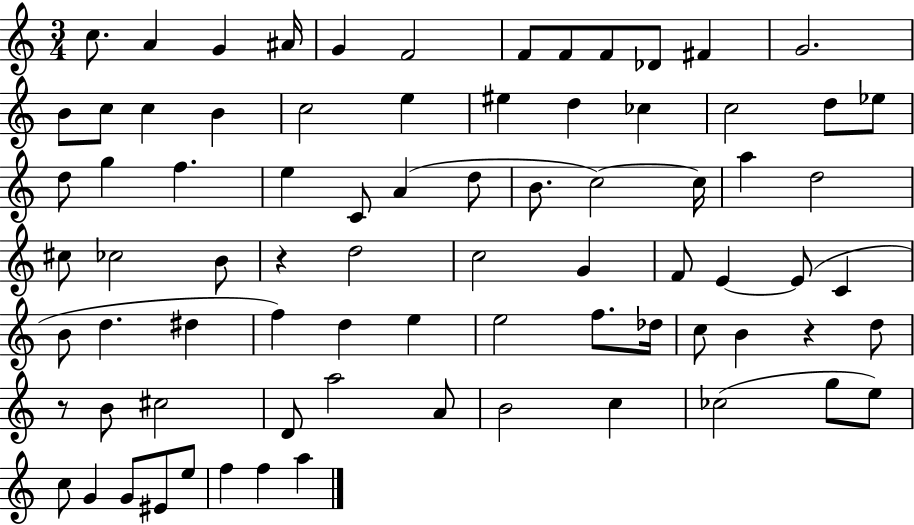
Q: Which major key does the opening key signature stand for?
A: C major